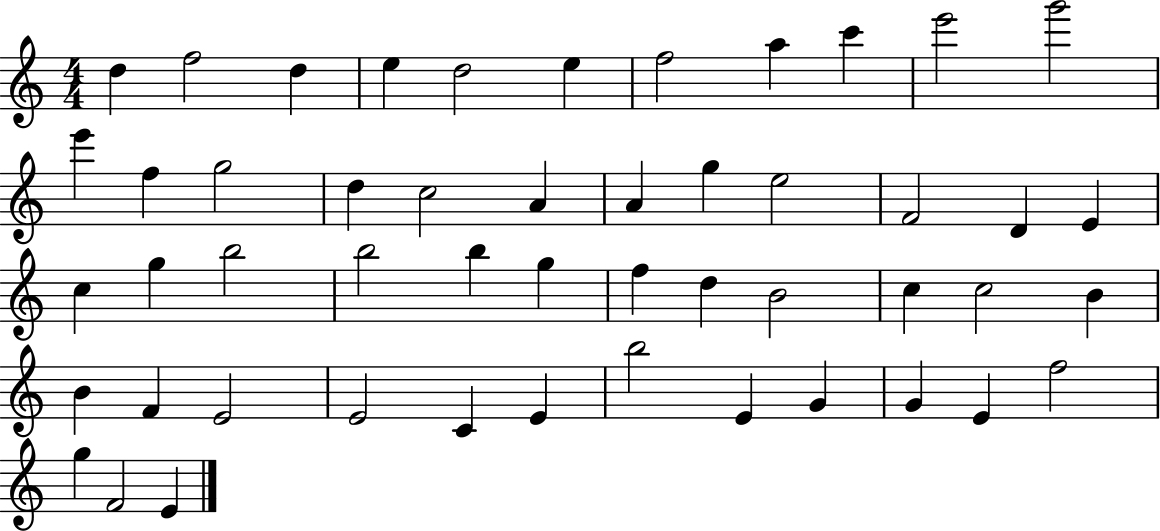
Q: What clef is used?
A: treble